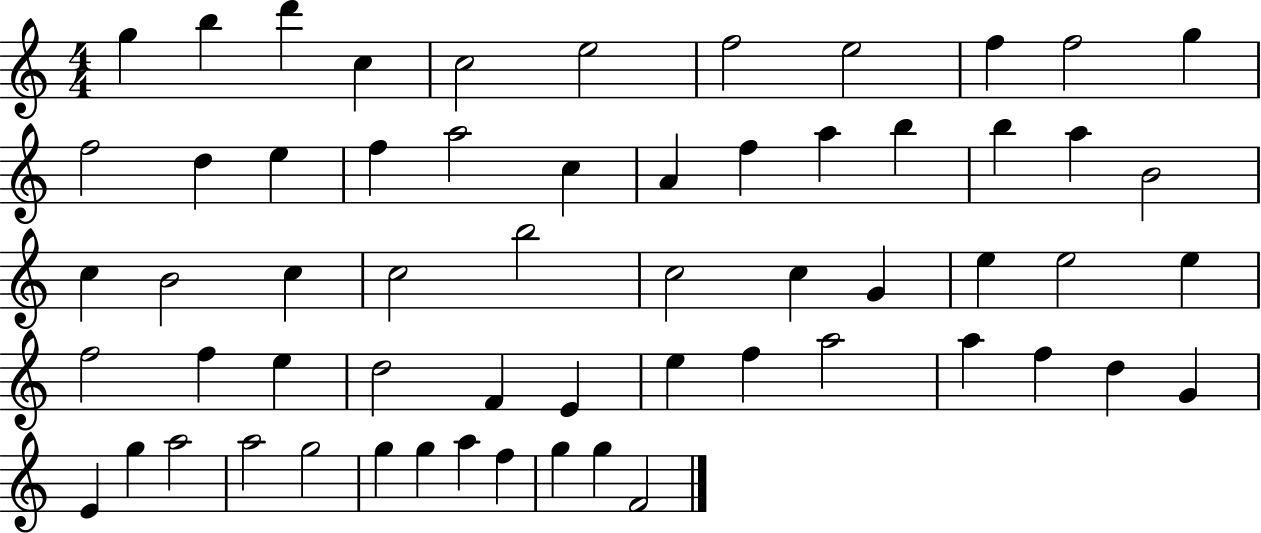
G5/q B5/q D6/q C5/q C5/h E5/h F5/h E5/h F5/q F5/h G5/q F5/h D5/q E5/q F5/q A5/h C5/q A4/q F5/q A5/q B5/q B5/q A5/q B4/h C5/q B4/h C5/q C5/h B5/h C5/h C5/q G4/q E5/q E5/h E5/q F5/h F5/q E5/q D5/h F4/q E4/q E5/q F5/q A5/h A5/q F5/q D5/q G4/q E4/q G5/q A5/h A5/h G5/h G5/q G5/q A5/q F5/q G5/q G5/q F4/h